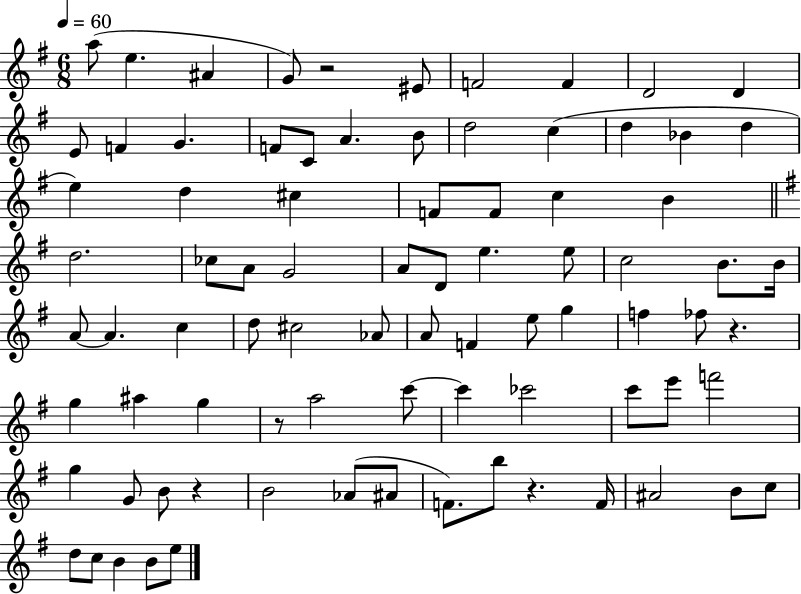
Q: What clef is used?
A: treble